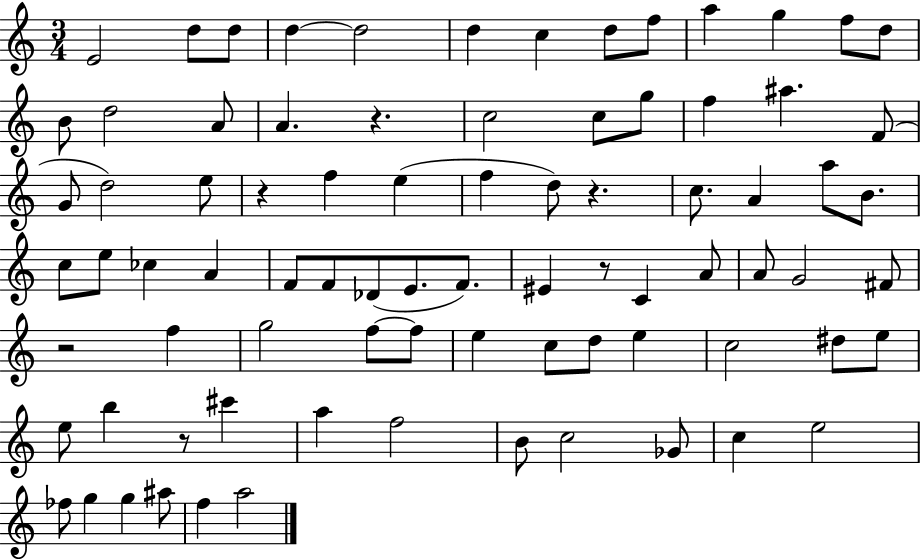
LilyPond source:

{
  \clef treble
  \numericTimeSignature
  \time 3/4
  \key c \major
  e'2 d''8 d''8 | d''4~ d''2 | d''4 c''4 d''8 f''8 | a''4 g''4 f''8 d''8 | \break b'8 d''2 a'8 | a'4. r4. | c''2 c''8 g''8 | f''4 ais''4. f'8( | \break g'8 d''2) e''8 | r4 f''4 e''4( | f''4 d''8) r4. | c''8. a'4 a''8 b'8. | \break c''8 e''8 ces''4 a'4 | f'8 f'8 des'8( e'8. f'8.) | eis'4 r8 c'4 a'8 | a'8 g'2 fis'8 | \break r2 f''4 | g''2 f''8~ f''8 | e''4 c''8 d''8 e''4 | c''2 dis''8 e''8 | \break e''8 b''4 r8 cis'''4 | a''4 f''2 | b'8 c''2 ges'8 | c''4 e''2 | \break fes''8 g''4 g''4 ais''8 | f''4 a''2 | \bar "|."
}